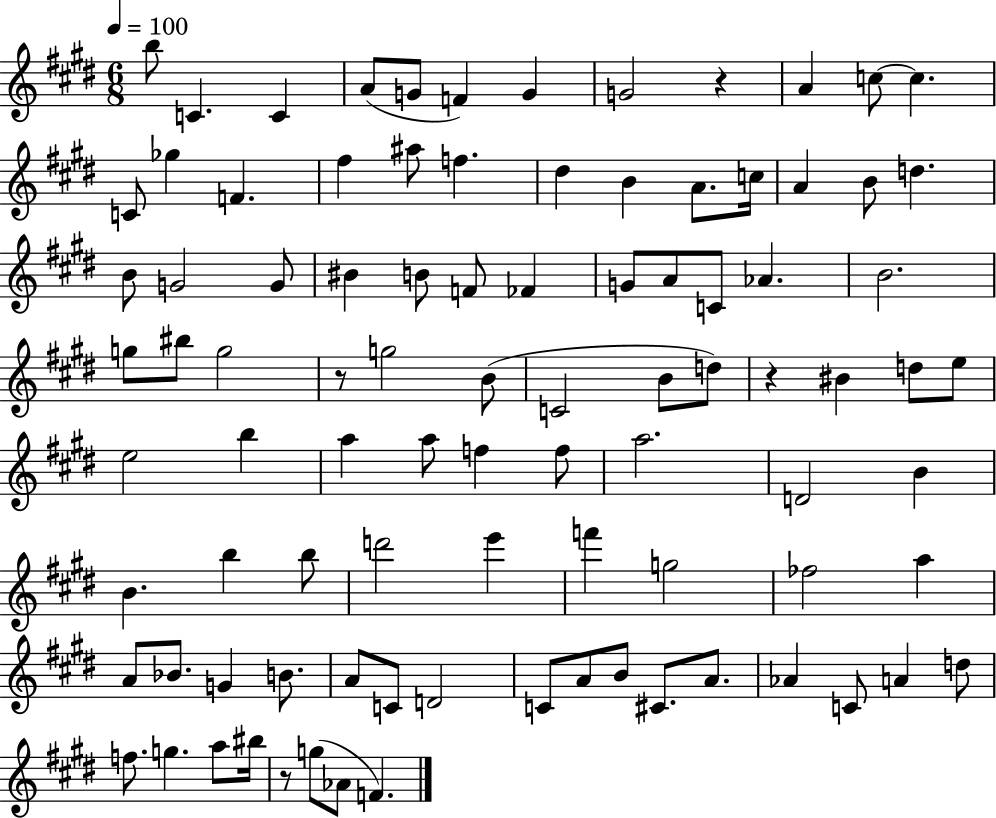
X:1
T:
M:6/8
L:1/8
Q:1/4=100
K:E
b =C3 =C2 | (A =G =F2) =G2 | =G4 z2 | A2 =c- =c3 |
=C _g2 =F3 | f2 ^a =f3 | d2 B2 A3/2 =c/2 | A2 B =d3 |
B =G4 =G | ^B2 =B =F _F2 | =G A =C _A3 | B6 |
=g ^b =g4 | z =g4 (B | =C4 B =d) | z2 ^B2 =d e |
e4 b2 | a2 a =f2 =f | a6 | =D4 B2 |
B3 b2 b | =d'4 e'2 | =f'2 =g4 | _f4 a2 |
A _B3/2 =G2 =B3/2 | A =C =D4 | =C A B ^C3/2 A3/2 | _A2 =C =A2 =d |
=f3/2 =g3 a ^b/2 | z (=g _A =F3) |]